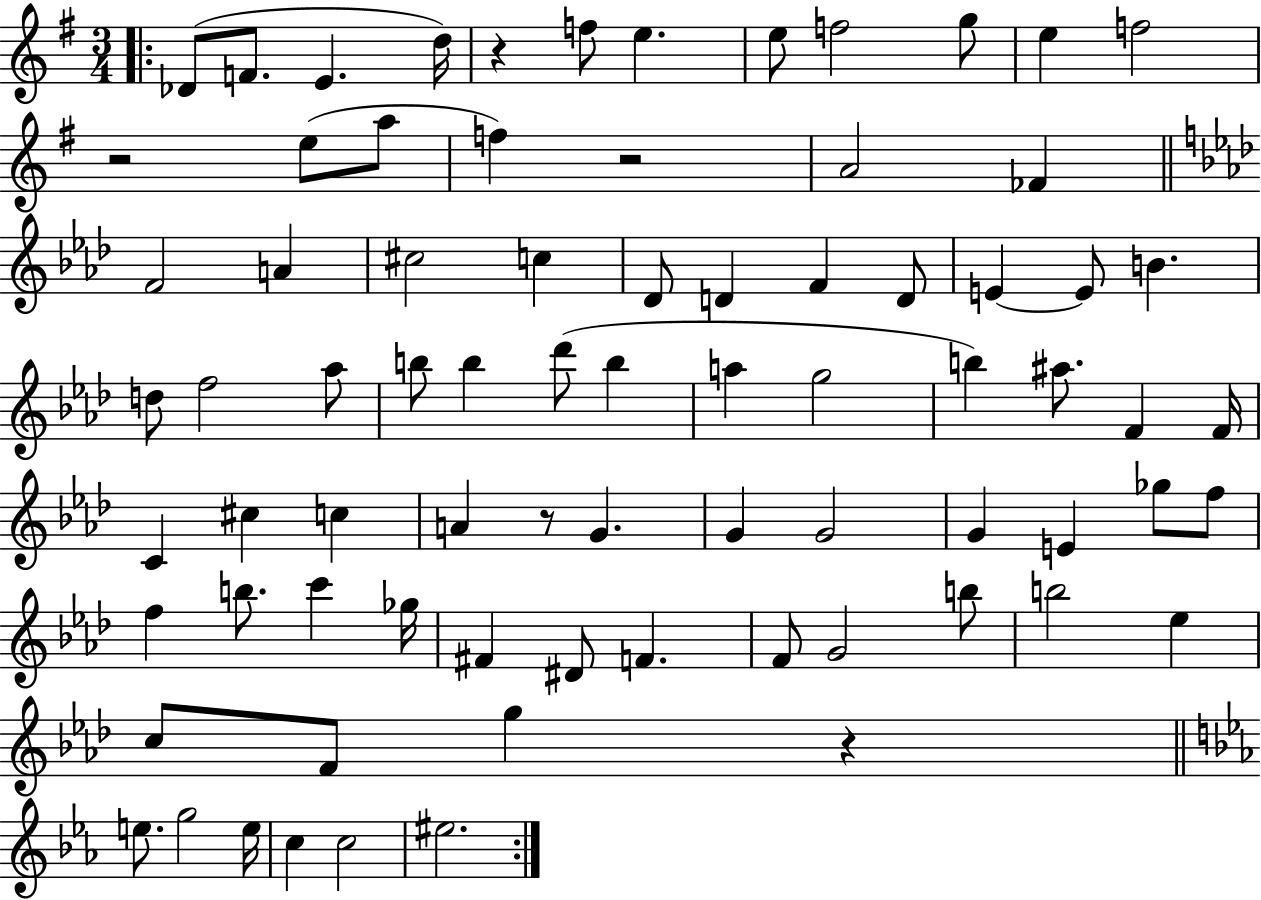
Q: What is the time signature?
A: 3/4